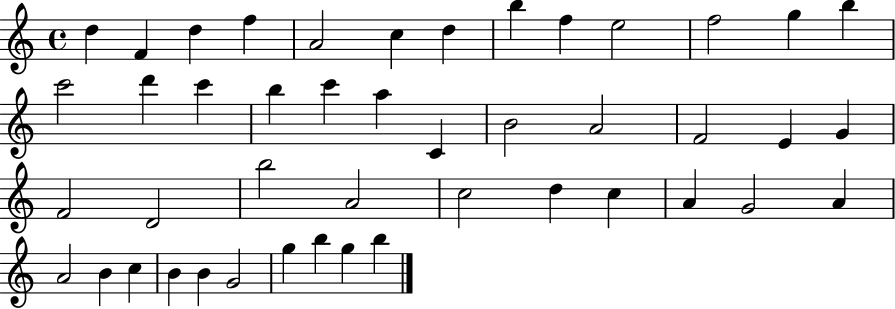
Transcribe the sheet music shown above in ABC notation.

X:1
T:
M:C
L:1/8
K:C
d2 F2 d2 f2 | A4 c2 d2 | b2 f2 e4 | f4 g2 b2 |
c'4 d'2 c'2 | b2 c'2 a2 C2 | B4 A4 | F4 E2 G2 |
F4 D4 | b4 A4 | c4 d2 c2 | A2 G4 A2 |
A4 B2 c2 | B2 B2 G4 | g2 b2 g2 b2 |]